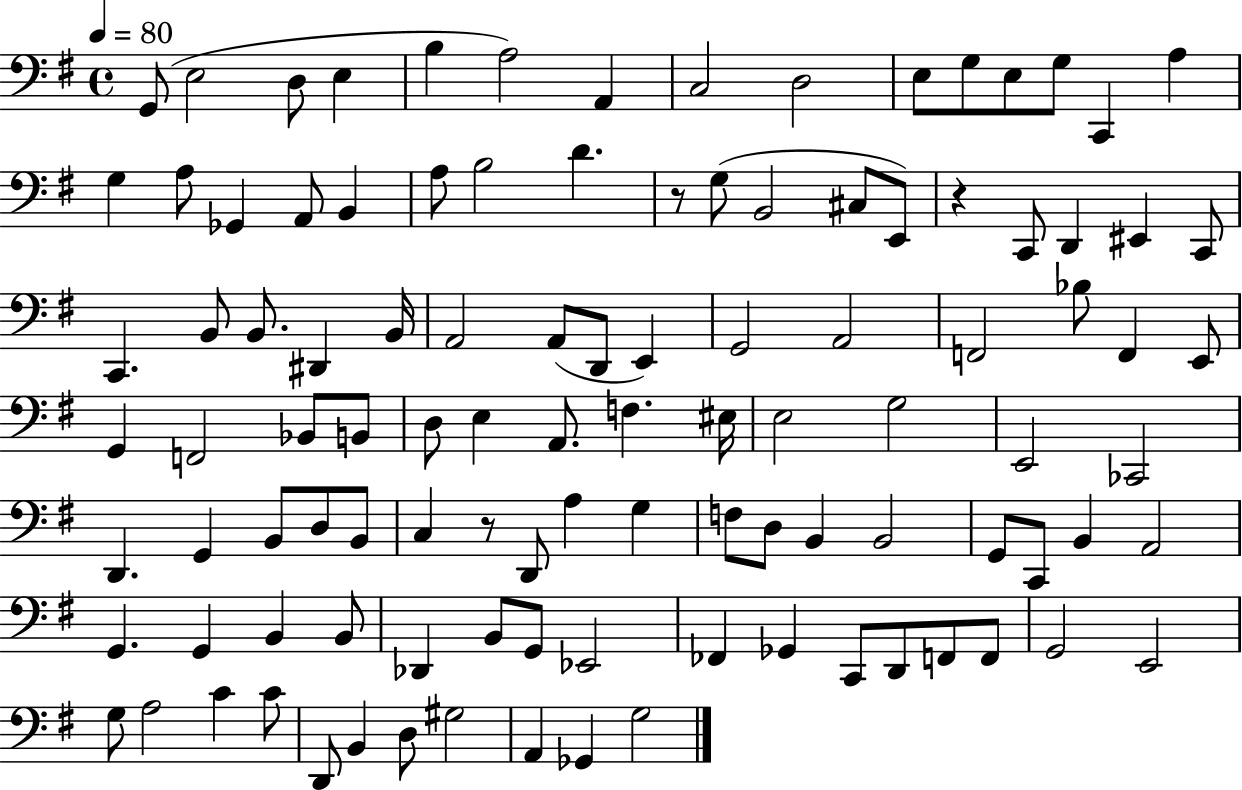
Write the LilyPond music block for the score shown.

{
  \clef bass
  \time 4/4
  \defaultTimeSignature
  \key g \major
  \tempo 4 = 80
  g,8( e2 d8 e4 | b4 a2) a,4 | c2 d2 | e8 g8 e8 g8 c,4 a4 | \break g4 a8 ges,4 a,8 b,4 | a8 b2 d'4. | r8 g8( b,2 cis8 e,8) | r4 c,8 d,4 eis,4 c,8 | \break c,4. b,8 b,8. dis,4 b,16 | a,2 a,8( d,8 e,4) | g,2 a,2 | f,2 bes8 f,4 e,8 | \break g,4 f,2 bes,8 b,8 | d8 e4 a,8. f4. eis16 | e2 g2 | e,2 ces,2 | \break d,4. g,4 b,8 d8 b,8 | c4 r8 d,8 a4 g4 | f8 d8 b,4 b,2 | g,8 c,8 b,4 a,2 | \break g,4. g,4 b,4 b,8 | des,4 b,8 g,8 ees,2 | fes,4 ges,4 c,8 d,8 f,8 f,8 | g,2 e,2 | \break g8 a2 c'4 c'8 | d,8 b,4 d8 gis2 | a,4 ges,4 g2 | \bar "|."
}